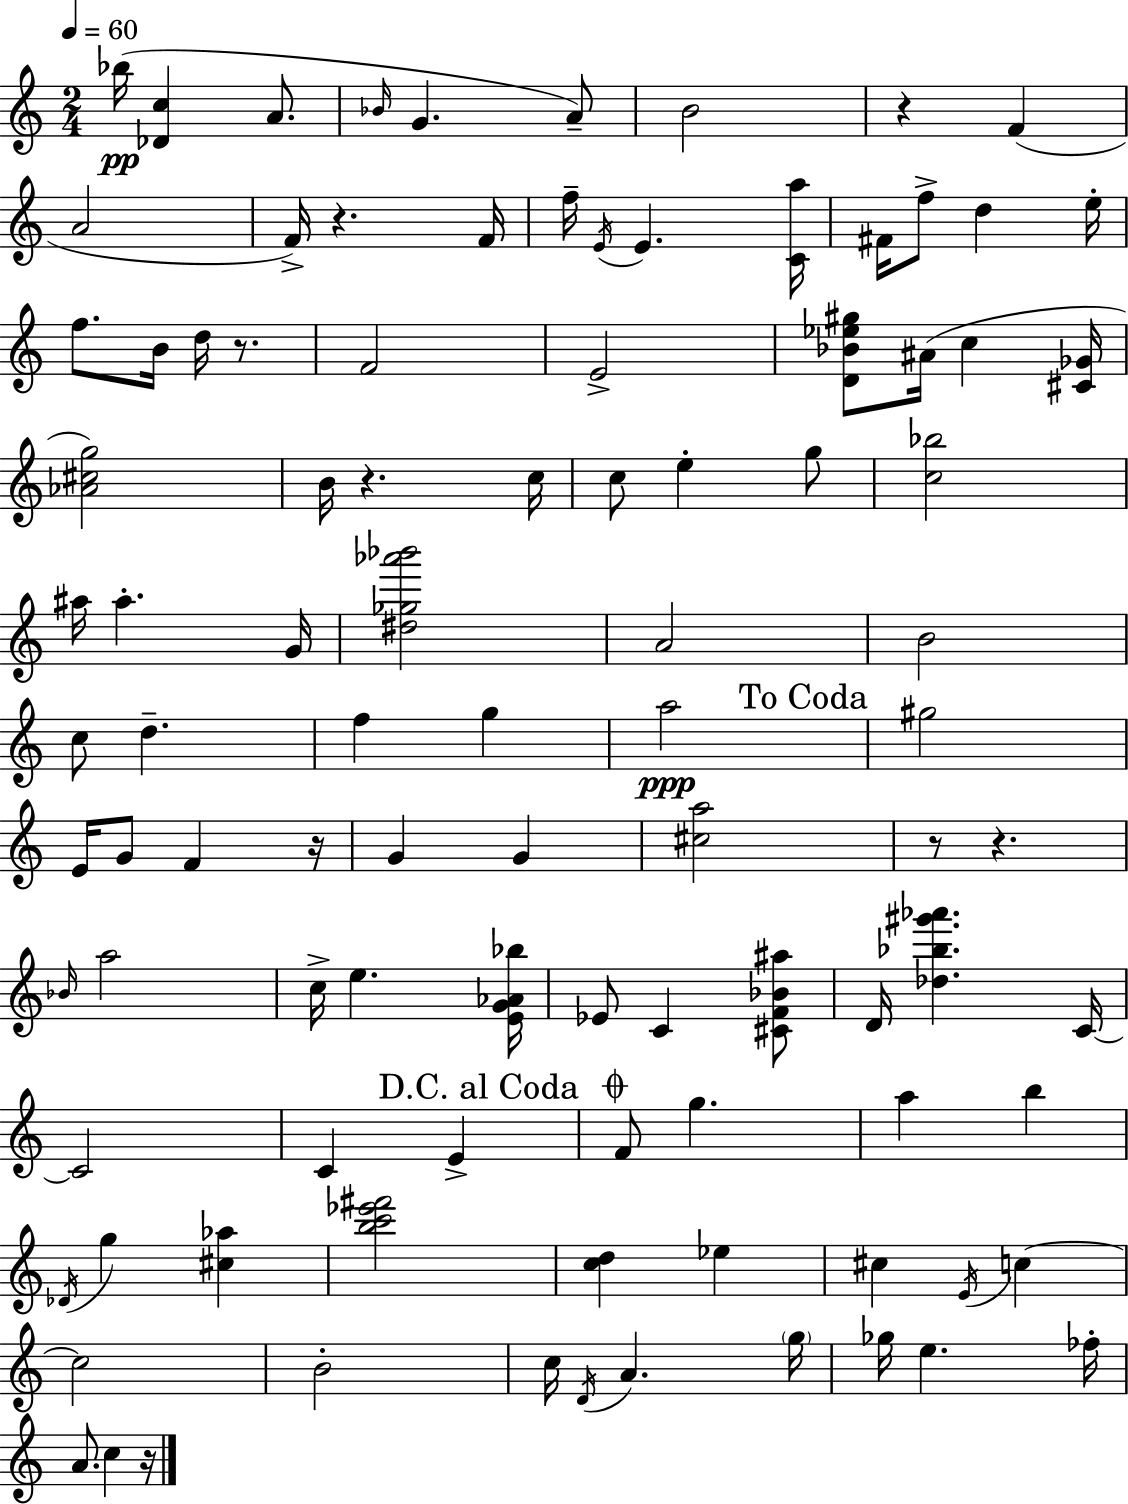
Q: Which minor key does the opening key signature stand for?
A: A minor